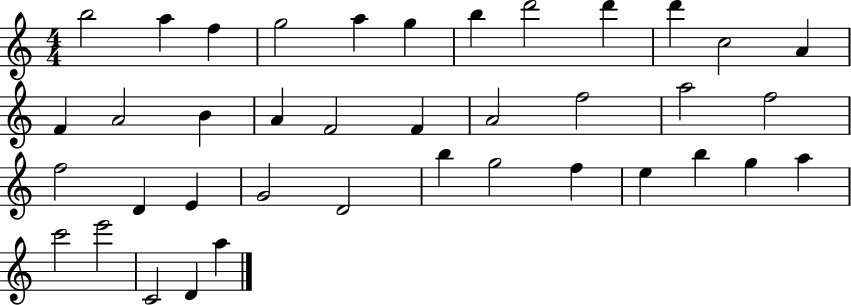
B5/h A5/q F5/q G5/h A5/q G5/q B5/q D6/h D6/q D6/q C5/h A4/q F4/q A4/h B4/q A4/q F4/h F4/q A4/h F5/h A5/h F5/h F5/h D4/q E4/q G4/h D4/h B5/q G5/h F5/q E5/q B5/q G5/q A5/q C6/h E6/h C4/h D4/q A5/q